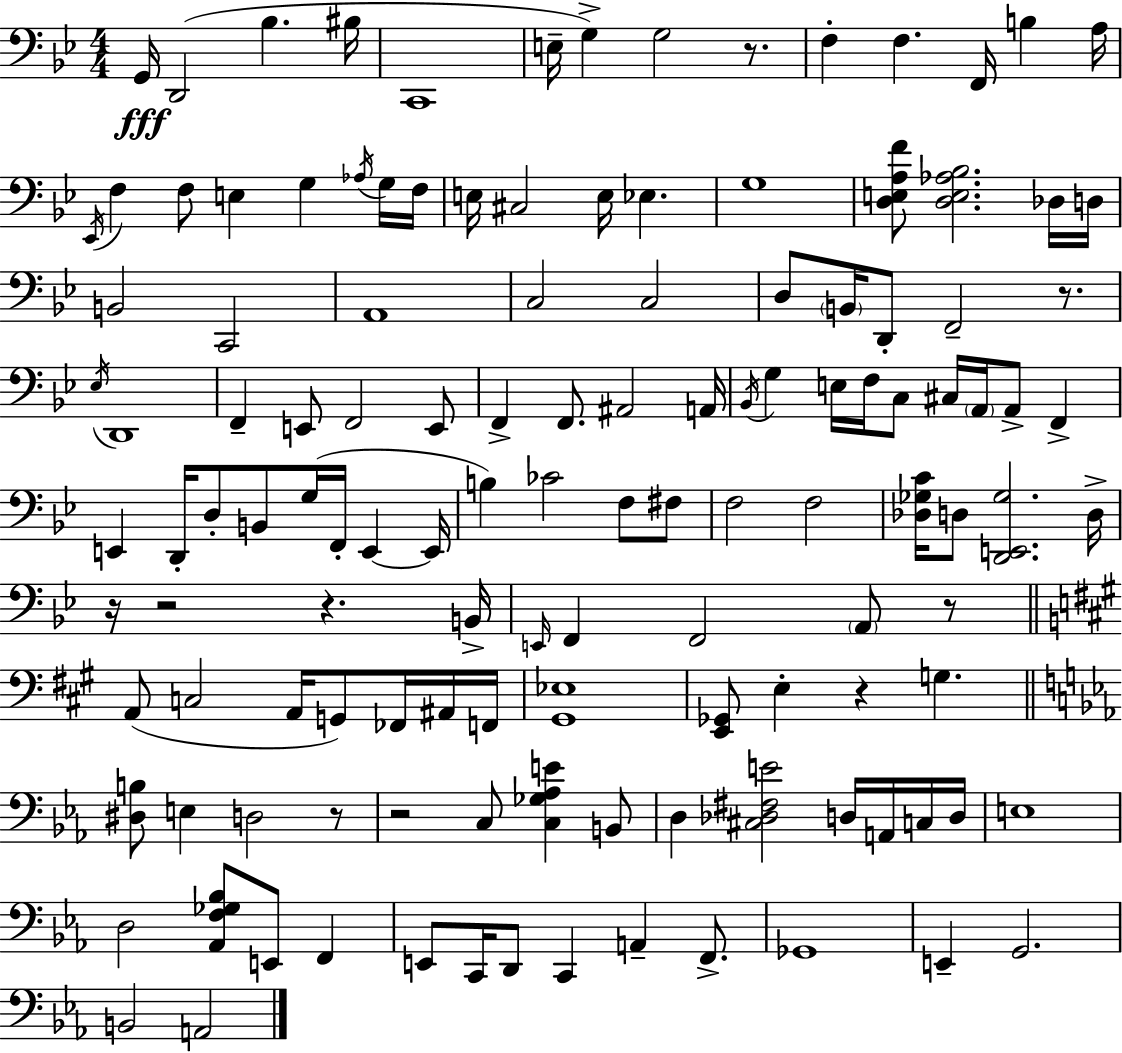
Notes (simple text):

G2/s D2/h Bb3/q. B#3/s C2/w E3/s G3/q G3/h R/e. F3/q F3/q. F2/s B3/q A3/s {Eb2/s} F3/q F3/e E3/q G3/q {Ab3/s} G3/s F3/s E3/s C#3/h E3/s Eb3/q. G3/w [D3,E3,A3,F4]/e [D3,E3,Ab3,Bb3]/h. Db3/s D3/s B2/h C2/h A2/w C3/h C3/h D3/e B2/s D2/e F2/h R/e. {Eb3/s} D2/w F2/q E2/e F2/h E2/e F2/q F2/e. A#2/h A2/s {Bb2/s} G3/q E3/s F3/s C3/e C#3/s A2/s A2/e F2/q E2/q D2/s D3/e B2/e G3/s F2/s E2/q E2/s B3/q Cb4/h F3/e F#3/e F3/h F3/h [Db3,Gb3,C4]/s D3/e [D2,E2,Gb3]/h. D3/s R/s R/h R/q. B2/s {E2/s} F2/q F2/h A2/e R/e A2/e C3/h A2/s G2/e Fb2/s A#2/s F2/s [G#2,Eb3]/w [E2,Gb2]/e E3/q R/q G3/q. [D#3,B3]/e E3/q D3/h R/e R/h C3/e [C3,Gb3,Ab3,E4]/q B2/e D3/q [C#3,Db3,F#3,E4]/h D3/s A2/s C3/s D3/s E3/w D3/h [Ab2,F3,Gb3,Bb3]/e E2/e F2/q E2/e C2/s D2/e C2/q A2/q F2/e. Gb2/w E2/q G2/h. B2/h A2/h